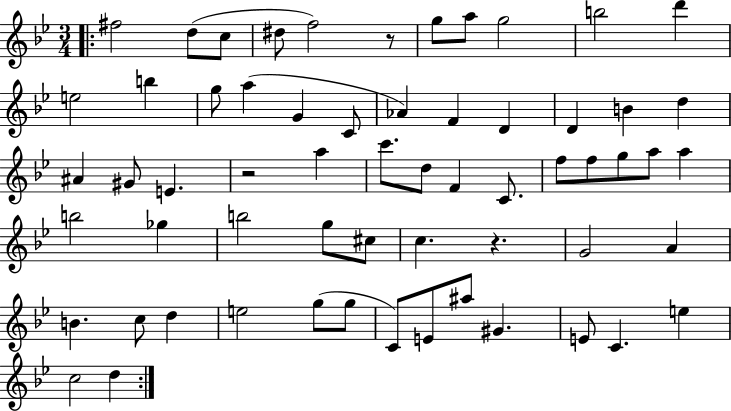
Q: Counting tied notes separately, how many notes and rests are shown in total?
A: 61